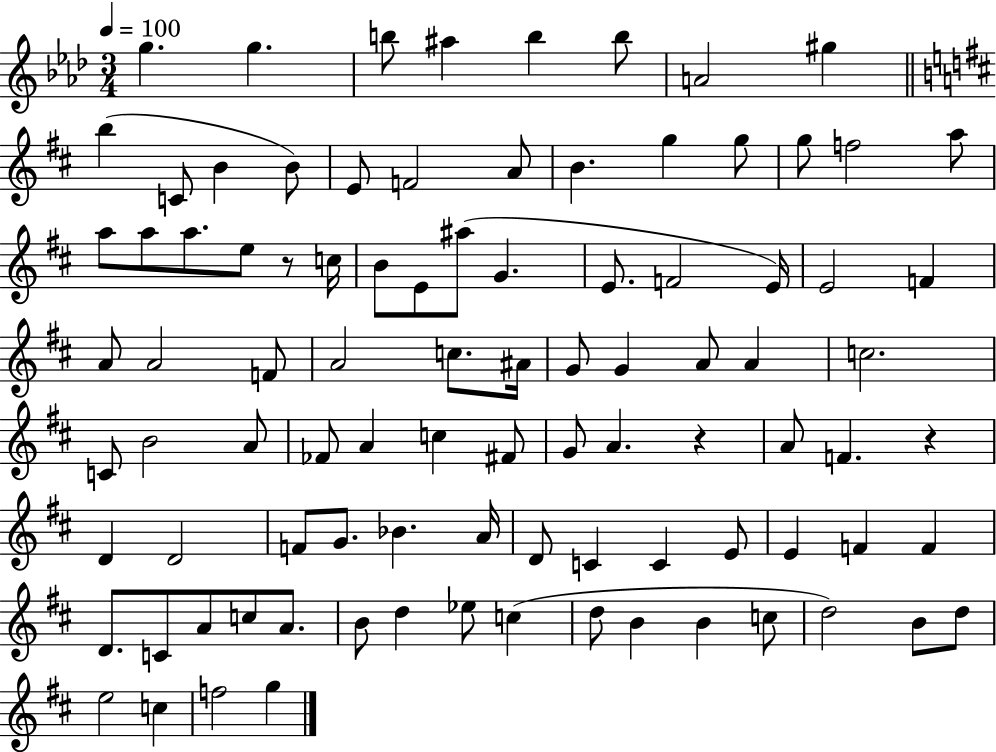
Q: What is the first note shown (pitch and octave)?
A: G5